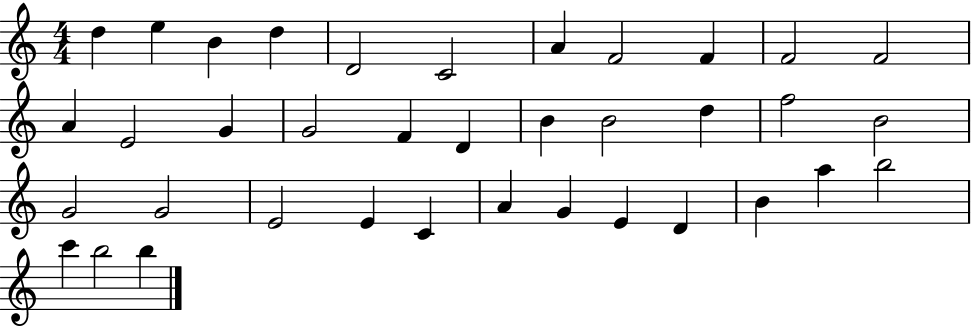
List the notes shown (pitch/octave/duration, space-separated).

D5/q E5/q B4/q D5/q D4/h C4/h A4/q F4/h F4/q F4/h F4/h A4/q E4/h G4/q G4/h F4/q D4/q B4/q B4/h D5/q F5/h B4/h G4/h G4/h E4/h E4/q C4/q A4/q G4/q E4/q D4/q B4/q A5/q B5/h C6/q B5/h B5/q